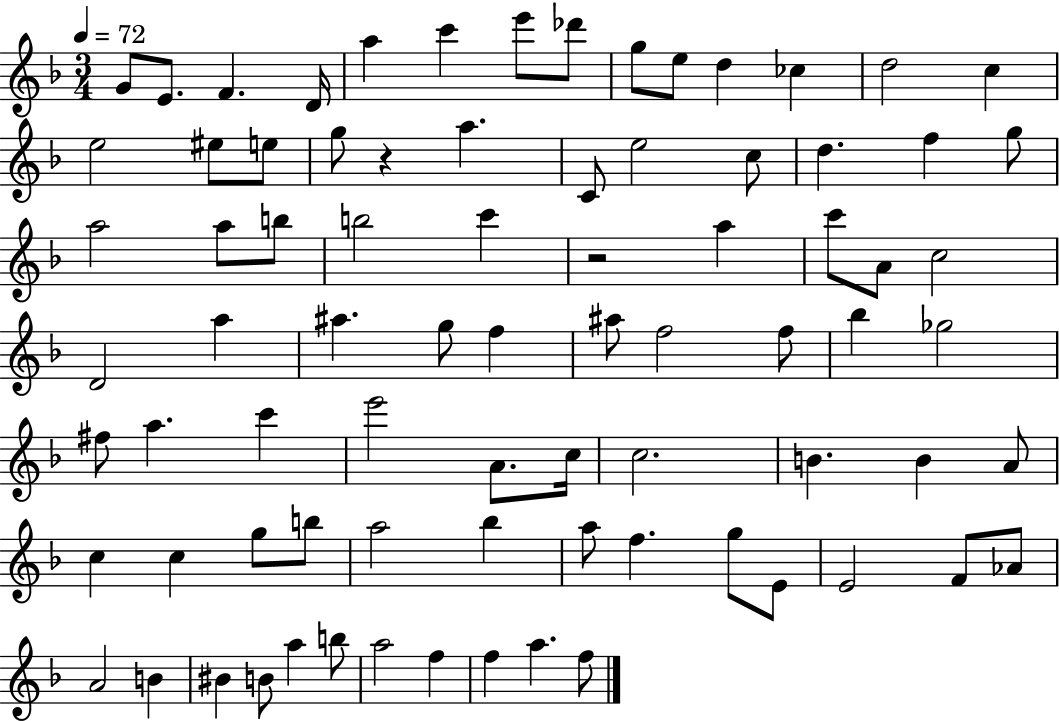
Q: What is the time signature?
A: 3/4